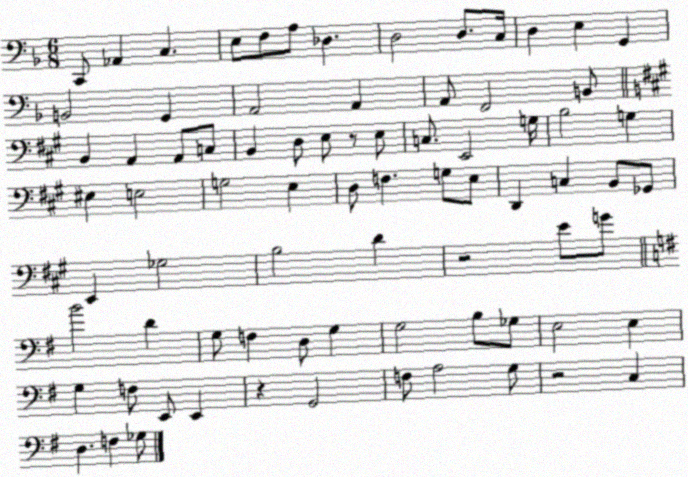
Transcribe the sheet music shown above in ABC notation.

X:1
T:
M:6/8
L:1/8
K:F clef=bass
C,, _A,,2 C,3 | E, F, A, _D,3 | D,4 D,3/2 C,/2 | D,2 E,2 G,,2 |
=B,,4 G,,2 | A,,4 A,,2 | A,, F,,4 =B,, ||
K:A clef=bass
B,,2 A,,2 A,, =C, | B,,2 D, E, z E, | =C,3/2 E,,4 =G,/2 | B,4 =G,2 |
^E,2 =E,4 | =G,4 E,2 | D, =F,3 =G, E, | D,,2 =C,2 B,, _G,, |
E,,2 _G,4 | B,4 D2 | z4 E =G ||
K:G clef=bass
B4 D2 | G, =F,2 D, G,2 | G,4 B, _G, | E,4 E,2 |
G,2 =F, E,, E,,2 | z2 G,,4 | =F, A,4 G, | z4 C,2 |
D,3 =F,2 _G, |]